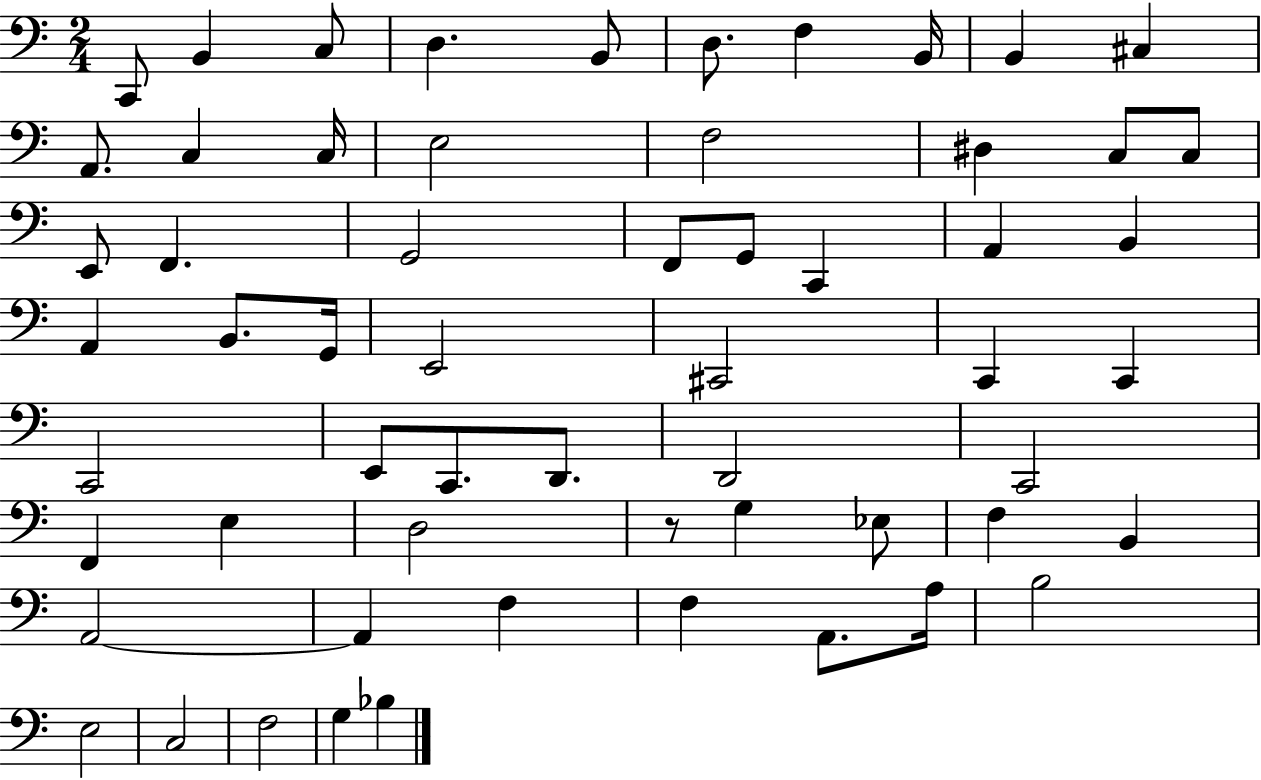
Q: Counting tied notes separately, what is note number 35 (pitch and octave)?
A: E2